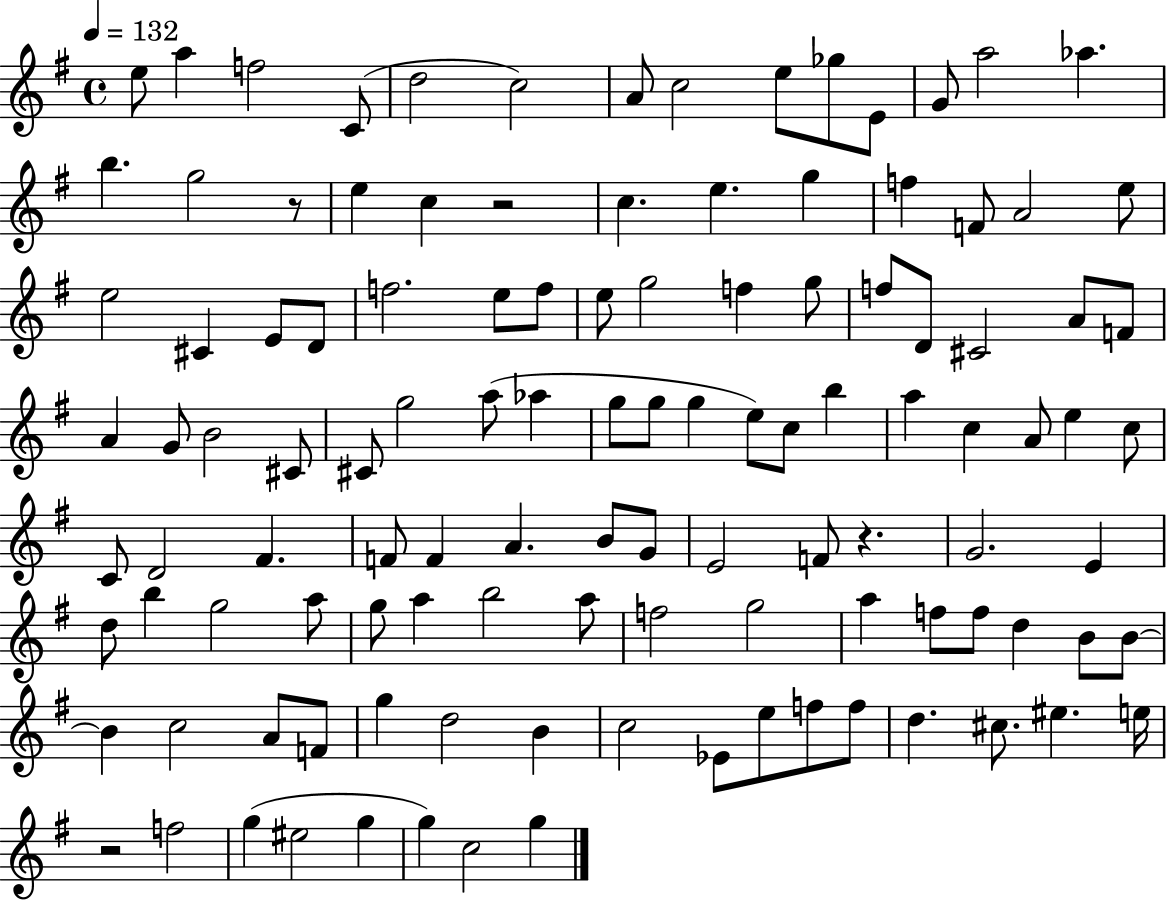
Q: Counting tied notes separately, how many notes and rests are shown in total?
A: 115